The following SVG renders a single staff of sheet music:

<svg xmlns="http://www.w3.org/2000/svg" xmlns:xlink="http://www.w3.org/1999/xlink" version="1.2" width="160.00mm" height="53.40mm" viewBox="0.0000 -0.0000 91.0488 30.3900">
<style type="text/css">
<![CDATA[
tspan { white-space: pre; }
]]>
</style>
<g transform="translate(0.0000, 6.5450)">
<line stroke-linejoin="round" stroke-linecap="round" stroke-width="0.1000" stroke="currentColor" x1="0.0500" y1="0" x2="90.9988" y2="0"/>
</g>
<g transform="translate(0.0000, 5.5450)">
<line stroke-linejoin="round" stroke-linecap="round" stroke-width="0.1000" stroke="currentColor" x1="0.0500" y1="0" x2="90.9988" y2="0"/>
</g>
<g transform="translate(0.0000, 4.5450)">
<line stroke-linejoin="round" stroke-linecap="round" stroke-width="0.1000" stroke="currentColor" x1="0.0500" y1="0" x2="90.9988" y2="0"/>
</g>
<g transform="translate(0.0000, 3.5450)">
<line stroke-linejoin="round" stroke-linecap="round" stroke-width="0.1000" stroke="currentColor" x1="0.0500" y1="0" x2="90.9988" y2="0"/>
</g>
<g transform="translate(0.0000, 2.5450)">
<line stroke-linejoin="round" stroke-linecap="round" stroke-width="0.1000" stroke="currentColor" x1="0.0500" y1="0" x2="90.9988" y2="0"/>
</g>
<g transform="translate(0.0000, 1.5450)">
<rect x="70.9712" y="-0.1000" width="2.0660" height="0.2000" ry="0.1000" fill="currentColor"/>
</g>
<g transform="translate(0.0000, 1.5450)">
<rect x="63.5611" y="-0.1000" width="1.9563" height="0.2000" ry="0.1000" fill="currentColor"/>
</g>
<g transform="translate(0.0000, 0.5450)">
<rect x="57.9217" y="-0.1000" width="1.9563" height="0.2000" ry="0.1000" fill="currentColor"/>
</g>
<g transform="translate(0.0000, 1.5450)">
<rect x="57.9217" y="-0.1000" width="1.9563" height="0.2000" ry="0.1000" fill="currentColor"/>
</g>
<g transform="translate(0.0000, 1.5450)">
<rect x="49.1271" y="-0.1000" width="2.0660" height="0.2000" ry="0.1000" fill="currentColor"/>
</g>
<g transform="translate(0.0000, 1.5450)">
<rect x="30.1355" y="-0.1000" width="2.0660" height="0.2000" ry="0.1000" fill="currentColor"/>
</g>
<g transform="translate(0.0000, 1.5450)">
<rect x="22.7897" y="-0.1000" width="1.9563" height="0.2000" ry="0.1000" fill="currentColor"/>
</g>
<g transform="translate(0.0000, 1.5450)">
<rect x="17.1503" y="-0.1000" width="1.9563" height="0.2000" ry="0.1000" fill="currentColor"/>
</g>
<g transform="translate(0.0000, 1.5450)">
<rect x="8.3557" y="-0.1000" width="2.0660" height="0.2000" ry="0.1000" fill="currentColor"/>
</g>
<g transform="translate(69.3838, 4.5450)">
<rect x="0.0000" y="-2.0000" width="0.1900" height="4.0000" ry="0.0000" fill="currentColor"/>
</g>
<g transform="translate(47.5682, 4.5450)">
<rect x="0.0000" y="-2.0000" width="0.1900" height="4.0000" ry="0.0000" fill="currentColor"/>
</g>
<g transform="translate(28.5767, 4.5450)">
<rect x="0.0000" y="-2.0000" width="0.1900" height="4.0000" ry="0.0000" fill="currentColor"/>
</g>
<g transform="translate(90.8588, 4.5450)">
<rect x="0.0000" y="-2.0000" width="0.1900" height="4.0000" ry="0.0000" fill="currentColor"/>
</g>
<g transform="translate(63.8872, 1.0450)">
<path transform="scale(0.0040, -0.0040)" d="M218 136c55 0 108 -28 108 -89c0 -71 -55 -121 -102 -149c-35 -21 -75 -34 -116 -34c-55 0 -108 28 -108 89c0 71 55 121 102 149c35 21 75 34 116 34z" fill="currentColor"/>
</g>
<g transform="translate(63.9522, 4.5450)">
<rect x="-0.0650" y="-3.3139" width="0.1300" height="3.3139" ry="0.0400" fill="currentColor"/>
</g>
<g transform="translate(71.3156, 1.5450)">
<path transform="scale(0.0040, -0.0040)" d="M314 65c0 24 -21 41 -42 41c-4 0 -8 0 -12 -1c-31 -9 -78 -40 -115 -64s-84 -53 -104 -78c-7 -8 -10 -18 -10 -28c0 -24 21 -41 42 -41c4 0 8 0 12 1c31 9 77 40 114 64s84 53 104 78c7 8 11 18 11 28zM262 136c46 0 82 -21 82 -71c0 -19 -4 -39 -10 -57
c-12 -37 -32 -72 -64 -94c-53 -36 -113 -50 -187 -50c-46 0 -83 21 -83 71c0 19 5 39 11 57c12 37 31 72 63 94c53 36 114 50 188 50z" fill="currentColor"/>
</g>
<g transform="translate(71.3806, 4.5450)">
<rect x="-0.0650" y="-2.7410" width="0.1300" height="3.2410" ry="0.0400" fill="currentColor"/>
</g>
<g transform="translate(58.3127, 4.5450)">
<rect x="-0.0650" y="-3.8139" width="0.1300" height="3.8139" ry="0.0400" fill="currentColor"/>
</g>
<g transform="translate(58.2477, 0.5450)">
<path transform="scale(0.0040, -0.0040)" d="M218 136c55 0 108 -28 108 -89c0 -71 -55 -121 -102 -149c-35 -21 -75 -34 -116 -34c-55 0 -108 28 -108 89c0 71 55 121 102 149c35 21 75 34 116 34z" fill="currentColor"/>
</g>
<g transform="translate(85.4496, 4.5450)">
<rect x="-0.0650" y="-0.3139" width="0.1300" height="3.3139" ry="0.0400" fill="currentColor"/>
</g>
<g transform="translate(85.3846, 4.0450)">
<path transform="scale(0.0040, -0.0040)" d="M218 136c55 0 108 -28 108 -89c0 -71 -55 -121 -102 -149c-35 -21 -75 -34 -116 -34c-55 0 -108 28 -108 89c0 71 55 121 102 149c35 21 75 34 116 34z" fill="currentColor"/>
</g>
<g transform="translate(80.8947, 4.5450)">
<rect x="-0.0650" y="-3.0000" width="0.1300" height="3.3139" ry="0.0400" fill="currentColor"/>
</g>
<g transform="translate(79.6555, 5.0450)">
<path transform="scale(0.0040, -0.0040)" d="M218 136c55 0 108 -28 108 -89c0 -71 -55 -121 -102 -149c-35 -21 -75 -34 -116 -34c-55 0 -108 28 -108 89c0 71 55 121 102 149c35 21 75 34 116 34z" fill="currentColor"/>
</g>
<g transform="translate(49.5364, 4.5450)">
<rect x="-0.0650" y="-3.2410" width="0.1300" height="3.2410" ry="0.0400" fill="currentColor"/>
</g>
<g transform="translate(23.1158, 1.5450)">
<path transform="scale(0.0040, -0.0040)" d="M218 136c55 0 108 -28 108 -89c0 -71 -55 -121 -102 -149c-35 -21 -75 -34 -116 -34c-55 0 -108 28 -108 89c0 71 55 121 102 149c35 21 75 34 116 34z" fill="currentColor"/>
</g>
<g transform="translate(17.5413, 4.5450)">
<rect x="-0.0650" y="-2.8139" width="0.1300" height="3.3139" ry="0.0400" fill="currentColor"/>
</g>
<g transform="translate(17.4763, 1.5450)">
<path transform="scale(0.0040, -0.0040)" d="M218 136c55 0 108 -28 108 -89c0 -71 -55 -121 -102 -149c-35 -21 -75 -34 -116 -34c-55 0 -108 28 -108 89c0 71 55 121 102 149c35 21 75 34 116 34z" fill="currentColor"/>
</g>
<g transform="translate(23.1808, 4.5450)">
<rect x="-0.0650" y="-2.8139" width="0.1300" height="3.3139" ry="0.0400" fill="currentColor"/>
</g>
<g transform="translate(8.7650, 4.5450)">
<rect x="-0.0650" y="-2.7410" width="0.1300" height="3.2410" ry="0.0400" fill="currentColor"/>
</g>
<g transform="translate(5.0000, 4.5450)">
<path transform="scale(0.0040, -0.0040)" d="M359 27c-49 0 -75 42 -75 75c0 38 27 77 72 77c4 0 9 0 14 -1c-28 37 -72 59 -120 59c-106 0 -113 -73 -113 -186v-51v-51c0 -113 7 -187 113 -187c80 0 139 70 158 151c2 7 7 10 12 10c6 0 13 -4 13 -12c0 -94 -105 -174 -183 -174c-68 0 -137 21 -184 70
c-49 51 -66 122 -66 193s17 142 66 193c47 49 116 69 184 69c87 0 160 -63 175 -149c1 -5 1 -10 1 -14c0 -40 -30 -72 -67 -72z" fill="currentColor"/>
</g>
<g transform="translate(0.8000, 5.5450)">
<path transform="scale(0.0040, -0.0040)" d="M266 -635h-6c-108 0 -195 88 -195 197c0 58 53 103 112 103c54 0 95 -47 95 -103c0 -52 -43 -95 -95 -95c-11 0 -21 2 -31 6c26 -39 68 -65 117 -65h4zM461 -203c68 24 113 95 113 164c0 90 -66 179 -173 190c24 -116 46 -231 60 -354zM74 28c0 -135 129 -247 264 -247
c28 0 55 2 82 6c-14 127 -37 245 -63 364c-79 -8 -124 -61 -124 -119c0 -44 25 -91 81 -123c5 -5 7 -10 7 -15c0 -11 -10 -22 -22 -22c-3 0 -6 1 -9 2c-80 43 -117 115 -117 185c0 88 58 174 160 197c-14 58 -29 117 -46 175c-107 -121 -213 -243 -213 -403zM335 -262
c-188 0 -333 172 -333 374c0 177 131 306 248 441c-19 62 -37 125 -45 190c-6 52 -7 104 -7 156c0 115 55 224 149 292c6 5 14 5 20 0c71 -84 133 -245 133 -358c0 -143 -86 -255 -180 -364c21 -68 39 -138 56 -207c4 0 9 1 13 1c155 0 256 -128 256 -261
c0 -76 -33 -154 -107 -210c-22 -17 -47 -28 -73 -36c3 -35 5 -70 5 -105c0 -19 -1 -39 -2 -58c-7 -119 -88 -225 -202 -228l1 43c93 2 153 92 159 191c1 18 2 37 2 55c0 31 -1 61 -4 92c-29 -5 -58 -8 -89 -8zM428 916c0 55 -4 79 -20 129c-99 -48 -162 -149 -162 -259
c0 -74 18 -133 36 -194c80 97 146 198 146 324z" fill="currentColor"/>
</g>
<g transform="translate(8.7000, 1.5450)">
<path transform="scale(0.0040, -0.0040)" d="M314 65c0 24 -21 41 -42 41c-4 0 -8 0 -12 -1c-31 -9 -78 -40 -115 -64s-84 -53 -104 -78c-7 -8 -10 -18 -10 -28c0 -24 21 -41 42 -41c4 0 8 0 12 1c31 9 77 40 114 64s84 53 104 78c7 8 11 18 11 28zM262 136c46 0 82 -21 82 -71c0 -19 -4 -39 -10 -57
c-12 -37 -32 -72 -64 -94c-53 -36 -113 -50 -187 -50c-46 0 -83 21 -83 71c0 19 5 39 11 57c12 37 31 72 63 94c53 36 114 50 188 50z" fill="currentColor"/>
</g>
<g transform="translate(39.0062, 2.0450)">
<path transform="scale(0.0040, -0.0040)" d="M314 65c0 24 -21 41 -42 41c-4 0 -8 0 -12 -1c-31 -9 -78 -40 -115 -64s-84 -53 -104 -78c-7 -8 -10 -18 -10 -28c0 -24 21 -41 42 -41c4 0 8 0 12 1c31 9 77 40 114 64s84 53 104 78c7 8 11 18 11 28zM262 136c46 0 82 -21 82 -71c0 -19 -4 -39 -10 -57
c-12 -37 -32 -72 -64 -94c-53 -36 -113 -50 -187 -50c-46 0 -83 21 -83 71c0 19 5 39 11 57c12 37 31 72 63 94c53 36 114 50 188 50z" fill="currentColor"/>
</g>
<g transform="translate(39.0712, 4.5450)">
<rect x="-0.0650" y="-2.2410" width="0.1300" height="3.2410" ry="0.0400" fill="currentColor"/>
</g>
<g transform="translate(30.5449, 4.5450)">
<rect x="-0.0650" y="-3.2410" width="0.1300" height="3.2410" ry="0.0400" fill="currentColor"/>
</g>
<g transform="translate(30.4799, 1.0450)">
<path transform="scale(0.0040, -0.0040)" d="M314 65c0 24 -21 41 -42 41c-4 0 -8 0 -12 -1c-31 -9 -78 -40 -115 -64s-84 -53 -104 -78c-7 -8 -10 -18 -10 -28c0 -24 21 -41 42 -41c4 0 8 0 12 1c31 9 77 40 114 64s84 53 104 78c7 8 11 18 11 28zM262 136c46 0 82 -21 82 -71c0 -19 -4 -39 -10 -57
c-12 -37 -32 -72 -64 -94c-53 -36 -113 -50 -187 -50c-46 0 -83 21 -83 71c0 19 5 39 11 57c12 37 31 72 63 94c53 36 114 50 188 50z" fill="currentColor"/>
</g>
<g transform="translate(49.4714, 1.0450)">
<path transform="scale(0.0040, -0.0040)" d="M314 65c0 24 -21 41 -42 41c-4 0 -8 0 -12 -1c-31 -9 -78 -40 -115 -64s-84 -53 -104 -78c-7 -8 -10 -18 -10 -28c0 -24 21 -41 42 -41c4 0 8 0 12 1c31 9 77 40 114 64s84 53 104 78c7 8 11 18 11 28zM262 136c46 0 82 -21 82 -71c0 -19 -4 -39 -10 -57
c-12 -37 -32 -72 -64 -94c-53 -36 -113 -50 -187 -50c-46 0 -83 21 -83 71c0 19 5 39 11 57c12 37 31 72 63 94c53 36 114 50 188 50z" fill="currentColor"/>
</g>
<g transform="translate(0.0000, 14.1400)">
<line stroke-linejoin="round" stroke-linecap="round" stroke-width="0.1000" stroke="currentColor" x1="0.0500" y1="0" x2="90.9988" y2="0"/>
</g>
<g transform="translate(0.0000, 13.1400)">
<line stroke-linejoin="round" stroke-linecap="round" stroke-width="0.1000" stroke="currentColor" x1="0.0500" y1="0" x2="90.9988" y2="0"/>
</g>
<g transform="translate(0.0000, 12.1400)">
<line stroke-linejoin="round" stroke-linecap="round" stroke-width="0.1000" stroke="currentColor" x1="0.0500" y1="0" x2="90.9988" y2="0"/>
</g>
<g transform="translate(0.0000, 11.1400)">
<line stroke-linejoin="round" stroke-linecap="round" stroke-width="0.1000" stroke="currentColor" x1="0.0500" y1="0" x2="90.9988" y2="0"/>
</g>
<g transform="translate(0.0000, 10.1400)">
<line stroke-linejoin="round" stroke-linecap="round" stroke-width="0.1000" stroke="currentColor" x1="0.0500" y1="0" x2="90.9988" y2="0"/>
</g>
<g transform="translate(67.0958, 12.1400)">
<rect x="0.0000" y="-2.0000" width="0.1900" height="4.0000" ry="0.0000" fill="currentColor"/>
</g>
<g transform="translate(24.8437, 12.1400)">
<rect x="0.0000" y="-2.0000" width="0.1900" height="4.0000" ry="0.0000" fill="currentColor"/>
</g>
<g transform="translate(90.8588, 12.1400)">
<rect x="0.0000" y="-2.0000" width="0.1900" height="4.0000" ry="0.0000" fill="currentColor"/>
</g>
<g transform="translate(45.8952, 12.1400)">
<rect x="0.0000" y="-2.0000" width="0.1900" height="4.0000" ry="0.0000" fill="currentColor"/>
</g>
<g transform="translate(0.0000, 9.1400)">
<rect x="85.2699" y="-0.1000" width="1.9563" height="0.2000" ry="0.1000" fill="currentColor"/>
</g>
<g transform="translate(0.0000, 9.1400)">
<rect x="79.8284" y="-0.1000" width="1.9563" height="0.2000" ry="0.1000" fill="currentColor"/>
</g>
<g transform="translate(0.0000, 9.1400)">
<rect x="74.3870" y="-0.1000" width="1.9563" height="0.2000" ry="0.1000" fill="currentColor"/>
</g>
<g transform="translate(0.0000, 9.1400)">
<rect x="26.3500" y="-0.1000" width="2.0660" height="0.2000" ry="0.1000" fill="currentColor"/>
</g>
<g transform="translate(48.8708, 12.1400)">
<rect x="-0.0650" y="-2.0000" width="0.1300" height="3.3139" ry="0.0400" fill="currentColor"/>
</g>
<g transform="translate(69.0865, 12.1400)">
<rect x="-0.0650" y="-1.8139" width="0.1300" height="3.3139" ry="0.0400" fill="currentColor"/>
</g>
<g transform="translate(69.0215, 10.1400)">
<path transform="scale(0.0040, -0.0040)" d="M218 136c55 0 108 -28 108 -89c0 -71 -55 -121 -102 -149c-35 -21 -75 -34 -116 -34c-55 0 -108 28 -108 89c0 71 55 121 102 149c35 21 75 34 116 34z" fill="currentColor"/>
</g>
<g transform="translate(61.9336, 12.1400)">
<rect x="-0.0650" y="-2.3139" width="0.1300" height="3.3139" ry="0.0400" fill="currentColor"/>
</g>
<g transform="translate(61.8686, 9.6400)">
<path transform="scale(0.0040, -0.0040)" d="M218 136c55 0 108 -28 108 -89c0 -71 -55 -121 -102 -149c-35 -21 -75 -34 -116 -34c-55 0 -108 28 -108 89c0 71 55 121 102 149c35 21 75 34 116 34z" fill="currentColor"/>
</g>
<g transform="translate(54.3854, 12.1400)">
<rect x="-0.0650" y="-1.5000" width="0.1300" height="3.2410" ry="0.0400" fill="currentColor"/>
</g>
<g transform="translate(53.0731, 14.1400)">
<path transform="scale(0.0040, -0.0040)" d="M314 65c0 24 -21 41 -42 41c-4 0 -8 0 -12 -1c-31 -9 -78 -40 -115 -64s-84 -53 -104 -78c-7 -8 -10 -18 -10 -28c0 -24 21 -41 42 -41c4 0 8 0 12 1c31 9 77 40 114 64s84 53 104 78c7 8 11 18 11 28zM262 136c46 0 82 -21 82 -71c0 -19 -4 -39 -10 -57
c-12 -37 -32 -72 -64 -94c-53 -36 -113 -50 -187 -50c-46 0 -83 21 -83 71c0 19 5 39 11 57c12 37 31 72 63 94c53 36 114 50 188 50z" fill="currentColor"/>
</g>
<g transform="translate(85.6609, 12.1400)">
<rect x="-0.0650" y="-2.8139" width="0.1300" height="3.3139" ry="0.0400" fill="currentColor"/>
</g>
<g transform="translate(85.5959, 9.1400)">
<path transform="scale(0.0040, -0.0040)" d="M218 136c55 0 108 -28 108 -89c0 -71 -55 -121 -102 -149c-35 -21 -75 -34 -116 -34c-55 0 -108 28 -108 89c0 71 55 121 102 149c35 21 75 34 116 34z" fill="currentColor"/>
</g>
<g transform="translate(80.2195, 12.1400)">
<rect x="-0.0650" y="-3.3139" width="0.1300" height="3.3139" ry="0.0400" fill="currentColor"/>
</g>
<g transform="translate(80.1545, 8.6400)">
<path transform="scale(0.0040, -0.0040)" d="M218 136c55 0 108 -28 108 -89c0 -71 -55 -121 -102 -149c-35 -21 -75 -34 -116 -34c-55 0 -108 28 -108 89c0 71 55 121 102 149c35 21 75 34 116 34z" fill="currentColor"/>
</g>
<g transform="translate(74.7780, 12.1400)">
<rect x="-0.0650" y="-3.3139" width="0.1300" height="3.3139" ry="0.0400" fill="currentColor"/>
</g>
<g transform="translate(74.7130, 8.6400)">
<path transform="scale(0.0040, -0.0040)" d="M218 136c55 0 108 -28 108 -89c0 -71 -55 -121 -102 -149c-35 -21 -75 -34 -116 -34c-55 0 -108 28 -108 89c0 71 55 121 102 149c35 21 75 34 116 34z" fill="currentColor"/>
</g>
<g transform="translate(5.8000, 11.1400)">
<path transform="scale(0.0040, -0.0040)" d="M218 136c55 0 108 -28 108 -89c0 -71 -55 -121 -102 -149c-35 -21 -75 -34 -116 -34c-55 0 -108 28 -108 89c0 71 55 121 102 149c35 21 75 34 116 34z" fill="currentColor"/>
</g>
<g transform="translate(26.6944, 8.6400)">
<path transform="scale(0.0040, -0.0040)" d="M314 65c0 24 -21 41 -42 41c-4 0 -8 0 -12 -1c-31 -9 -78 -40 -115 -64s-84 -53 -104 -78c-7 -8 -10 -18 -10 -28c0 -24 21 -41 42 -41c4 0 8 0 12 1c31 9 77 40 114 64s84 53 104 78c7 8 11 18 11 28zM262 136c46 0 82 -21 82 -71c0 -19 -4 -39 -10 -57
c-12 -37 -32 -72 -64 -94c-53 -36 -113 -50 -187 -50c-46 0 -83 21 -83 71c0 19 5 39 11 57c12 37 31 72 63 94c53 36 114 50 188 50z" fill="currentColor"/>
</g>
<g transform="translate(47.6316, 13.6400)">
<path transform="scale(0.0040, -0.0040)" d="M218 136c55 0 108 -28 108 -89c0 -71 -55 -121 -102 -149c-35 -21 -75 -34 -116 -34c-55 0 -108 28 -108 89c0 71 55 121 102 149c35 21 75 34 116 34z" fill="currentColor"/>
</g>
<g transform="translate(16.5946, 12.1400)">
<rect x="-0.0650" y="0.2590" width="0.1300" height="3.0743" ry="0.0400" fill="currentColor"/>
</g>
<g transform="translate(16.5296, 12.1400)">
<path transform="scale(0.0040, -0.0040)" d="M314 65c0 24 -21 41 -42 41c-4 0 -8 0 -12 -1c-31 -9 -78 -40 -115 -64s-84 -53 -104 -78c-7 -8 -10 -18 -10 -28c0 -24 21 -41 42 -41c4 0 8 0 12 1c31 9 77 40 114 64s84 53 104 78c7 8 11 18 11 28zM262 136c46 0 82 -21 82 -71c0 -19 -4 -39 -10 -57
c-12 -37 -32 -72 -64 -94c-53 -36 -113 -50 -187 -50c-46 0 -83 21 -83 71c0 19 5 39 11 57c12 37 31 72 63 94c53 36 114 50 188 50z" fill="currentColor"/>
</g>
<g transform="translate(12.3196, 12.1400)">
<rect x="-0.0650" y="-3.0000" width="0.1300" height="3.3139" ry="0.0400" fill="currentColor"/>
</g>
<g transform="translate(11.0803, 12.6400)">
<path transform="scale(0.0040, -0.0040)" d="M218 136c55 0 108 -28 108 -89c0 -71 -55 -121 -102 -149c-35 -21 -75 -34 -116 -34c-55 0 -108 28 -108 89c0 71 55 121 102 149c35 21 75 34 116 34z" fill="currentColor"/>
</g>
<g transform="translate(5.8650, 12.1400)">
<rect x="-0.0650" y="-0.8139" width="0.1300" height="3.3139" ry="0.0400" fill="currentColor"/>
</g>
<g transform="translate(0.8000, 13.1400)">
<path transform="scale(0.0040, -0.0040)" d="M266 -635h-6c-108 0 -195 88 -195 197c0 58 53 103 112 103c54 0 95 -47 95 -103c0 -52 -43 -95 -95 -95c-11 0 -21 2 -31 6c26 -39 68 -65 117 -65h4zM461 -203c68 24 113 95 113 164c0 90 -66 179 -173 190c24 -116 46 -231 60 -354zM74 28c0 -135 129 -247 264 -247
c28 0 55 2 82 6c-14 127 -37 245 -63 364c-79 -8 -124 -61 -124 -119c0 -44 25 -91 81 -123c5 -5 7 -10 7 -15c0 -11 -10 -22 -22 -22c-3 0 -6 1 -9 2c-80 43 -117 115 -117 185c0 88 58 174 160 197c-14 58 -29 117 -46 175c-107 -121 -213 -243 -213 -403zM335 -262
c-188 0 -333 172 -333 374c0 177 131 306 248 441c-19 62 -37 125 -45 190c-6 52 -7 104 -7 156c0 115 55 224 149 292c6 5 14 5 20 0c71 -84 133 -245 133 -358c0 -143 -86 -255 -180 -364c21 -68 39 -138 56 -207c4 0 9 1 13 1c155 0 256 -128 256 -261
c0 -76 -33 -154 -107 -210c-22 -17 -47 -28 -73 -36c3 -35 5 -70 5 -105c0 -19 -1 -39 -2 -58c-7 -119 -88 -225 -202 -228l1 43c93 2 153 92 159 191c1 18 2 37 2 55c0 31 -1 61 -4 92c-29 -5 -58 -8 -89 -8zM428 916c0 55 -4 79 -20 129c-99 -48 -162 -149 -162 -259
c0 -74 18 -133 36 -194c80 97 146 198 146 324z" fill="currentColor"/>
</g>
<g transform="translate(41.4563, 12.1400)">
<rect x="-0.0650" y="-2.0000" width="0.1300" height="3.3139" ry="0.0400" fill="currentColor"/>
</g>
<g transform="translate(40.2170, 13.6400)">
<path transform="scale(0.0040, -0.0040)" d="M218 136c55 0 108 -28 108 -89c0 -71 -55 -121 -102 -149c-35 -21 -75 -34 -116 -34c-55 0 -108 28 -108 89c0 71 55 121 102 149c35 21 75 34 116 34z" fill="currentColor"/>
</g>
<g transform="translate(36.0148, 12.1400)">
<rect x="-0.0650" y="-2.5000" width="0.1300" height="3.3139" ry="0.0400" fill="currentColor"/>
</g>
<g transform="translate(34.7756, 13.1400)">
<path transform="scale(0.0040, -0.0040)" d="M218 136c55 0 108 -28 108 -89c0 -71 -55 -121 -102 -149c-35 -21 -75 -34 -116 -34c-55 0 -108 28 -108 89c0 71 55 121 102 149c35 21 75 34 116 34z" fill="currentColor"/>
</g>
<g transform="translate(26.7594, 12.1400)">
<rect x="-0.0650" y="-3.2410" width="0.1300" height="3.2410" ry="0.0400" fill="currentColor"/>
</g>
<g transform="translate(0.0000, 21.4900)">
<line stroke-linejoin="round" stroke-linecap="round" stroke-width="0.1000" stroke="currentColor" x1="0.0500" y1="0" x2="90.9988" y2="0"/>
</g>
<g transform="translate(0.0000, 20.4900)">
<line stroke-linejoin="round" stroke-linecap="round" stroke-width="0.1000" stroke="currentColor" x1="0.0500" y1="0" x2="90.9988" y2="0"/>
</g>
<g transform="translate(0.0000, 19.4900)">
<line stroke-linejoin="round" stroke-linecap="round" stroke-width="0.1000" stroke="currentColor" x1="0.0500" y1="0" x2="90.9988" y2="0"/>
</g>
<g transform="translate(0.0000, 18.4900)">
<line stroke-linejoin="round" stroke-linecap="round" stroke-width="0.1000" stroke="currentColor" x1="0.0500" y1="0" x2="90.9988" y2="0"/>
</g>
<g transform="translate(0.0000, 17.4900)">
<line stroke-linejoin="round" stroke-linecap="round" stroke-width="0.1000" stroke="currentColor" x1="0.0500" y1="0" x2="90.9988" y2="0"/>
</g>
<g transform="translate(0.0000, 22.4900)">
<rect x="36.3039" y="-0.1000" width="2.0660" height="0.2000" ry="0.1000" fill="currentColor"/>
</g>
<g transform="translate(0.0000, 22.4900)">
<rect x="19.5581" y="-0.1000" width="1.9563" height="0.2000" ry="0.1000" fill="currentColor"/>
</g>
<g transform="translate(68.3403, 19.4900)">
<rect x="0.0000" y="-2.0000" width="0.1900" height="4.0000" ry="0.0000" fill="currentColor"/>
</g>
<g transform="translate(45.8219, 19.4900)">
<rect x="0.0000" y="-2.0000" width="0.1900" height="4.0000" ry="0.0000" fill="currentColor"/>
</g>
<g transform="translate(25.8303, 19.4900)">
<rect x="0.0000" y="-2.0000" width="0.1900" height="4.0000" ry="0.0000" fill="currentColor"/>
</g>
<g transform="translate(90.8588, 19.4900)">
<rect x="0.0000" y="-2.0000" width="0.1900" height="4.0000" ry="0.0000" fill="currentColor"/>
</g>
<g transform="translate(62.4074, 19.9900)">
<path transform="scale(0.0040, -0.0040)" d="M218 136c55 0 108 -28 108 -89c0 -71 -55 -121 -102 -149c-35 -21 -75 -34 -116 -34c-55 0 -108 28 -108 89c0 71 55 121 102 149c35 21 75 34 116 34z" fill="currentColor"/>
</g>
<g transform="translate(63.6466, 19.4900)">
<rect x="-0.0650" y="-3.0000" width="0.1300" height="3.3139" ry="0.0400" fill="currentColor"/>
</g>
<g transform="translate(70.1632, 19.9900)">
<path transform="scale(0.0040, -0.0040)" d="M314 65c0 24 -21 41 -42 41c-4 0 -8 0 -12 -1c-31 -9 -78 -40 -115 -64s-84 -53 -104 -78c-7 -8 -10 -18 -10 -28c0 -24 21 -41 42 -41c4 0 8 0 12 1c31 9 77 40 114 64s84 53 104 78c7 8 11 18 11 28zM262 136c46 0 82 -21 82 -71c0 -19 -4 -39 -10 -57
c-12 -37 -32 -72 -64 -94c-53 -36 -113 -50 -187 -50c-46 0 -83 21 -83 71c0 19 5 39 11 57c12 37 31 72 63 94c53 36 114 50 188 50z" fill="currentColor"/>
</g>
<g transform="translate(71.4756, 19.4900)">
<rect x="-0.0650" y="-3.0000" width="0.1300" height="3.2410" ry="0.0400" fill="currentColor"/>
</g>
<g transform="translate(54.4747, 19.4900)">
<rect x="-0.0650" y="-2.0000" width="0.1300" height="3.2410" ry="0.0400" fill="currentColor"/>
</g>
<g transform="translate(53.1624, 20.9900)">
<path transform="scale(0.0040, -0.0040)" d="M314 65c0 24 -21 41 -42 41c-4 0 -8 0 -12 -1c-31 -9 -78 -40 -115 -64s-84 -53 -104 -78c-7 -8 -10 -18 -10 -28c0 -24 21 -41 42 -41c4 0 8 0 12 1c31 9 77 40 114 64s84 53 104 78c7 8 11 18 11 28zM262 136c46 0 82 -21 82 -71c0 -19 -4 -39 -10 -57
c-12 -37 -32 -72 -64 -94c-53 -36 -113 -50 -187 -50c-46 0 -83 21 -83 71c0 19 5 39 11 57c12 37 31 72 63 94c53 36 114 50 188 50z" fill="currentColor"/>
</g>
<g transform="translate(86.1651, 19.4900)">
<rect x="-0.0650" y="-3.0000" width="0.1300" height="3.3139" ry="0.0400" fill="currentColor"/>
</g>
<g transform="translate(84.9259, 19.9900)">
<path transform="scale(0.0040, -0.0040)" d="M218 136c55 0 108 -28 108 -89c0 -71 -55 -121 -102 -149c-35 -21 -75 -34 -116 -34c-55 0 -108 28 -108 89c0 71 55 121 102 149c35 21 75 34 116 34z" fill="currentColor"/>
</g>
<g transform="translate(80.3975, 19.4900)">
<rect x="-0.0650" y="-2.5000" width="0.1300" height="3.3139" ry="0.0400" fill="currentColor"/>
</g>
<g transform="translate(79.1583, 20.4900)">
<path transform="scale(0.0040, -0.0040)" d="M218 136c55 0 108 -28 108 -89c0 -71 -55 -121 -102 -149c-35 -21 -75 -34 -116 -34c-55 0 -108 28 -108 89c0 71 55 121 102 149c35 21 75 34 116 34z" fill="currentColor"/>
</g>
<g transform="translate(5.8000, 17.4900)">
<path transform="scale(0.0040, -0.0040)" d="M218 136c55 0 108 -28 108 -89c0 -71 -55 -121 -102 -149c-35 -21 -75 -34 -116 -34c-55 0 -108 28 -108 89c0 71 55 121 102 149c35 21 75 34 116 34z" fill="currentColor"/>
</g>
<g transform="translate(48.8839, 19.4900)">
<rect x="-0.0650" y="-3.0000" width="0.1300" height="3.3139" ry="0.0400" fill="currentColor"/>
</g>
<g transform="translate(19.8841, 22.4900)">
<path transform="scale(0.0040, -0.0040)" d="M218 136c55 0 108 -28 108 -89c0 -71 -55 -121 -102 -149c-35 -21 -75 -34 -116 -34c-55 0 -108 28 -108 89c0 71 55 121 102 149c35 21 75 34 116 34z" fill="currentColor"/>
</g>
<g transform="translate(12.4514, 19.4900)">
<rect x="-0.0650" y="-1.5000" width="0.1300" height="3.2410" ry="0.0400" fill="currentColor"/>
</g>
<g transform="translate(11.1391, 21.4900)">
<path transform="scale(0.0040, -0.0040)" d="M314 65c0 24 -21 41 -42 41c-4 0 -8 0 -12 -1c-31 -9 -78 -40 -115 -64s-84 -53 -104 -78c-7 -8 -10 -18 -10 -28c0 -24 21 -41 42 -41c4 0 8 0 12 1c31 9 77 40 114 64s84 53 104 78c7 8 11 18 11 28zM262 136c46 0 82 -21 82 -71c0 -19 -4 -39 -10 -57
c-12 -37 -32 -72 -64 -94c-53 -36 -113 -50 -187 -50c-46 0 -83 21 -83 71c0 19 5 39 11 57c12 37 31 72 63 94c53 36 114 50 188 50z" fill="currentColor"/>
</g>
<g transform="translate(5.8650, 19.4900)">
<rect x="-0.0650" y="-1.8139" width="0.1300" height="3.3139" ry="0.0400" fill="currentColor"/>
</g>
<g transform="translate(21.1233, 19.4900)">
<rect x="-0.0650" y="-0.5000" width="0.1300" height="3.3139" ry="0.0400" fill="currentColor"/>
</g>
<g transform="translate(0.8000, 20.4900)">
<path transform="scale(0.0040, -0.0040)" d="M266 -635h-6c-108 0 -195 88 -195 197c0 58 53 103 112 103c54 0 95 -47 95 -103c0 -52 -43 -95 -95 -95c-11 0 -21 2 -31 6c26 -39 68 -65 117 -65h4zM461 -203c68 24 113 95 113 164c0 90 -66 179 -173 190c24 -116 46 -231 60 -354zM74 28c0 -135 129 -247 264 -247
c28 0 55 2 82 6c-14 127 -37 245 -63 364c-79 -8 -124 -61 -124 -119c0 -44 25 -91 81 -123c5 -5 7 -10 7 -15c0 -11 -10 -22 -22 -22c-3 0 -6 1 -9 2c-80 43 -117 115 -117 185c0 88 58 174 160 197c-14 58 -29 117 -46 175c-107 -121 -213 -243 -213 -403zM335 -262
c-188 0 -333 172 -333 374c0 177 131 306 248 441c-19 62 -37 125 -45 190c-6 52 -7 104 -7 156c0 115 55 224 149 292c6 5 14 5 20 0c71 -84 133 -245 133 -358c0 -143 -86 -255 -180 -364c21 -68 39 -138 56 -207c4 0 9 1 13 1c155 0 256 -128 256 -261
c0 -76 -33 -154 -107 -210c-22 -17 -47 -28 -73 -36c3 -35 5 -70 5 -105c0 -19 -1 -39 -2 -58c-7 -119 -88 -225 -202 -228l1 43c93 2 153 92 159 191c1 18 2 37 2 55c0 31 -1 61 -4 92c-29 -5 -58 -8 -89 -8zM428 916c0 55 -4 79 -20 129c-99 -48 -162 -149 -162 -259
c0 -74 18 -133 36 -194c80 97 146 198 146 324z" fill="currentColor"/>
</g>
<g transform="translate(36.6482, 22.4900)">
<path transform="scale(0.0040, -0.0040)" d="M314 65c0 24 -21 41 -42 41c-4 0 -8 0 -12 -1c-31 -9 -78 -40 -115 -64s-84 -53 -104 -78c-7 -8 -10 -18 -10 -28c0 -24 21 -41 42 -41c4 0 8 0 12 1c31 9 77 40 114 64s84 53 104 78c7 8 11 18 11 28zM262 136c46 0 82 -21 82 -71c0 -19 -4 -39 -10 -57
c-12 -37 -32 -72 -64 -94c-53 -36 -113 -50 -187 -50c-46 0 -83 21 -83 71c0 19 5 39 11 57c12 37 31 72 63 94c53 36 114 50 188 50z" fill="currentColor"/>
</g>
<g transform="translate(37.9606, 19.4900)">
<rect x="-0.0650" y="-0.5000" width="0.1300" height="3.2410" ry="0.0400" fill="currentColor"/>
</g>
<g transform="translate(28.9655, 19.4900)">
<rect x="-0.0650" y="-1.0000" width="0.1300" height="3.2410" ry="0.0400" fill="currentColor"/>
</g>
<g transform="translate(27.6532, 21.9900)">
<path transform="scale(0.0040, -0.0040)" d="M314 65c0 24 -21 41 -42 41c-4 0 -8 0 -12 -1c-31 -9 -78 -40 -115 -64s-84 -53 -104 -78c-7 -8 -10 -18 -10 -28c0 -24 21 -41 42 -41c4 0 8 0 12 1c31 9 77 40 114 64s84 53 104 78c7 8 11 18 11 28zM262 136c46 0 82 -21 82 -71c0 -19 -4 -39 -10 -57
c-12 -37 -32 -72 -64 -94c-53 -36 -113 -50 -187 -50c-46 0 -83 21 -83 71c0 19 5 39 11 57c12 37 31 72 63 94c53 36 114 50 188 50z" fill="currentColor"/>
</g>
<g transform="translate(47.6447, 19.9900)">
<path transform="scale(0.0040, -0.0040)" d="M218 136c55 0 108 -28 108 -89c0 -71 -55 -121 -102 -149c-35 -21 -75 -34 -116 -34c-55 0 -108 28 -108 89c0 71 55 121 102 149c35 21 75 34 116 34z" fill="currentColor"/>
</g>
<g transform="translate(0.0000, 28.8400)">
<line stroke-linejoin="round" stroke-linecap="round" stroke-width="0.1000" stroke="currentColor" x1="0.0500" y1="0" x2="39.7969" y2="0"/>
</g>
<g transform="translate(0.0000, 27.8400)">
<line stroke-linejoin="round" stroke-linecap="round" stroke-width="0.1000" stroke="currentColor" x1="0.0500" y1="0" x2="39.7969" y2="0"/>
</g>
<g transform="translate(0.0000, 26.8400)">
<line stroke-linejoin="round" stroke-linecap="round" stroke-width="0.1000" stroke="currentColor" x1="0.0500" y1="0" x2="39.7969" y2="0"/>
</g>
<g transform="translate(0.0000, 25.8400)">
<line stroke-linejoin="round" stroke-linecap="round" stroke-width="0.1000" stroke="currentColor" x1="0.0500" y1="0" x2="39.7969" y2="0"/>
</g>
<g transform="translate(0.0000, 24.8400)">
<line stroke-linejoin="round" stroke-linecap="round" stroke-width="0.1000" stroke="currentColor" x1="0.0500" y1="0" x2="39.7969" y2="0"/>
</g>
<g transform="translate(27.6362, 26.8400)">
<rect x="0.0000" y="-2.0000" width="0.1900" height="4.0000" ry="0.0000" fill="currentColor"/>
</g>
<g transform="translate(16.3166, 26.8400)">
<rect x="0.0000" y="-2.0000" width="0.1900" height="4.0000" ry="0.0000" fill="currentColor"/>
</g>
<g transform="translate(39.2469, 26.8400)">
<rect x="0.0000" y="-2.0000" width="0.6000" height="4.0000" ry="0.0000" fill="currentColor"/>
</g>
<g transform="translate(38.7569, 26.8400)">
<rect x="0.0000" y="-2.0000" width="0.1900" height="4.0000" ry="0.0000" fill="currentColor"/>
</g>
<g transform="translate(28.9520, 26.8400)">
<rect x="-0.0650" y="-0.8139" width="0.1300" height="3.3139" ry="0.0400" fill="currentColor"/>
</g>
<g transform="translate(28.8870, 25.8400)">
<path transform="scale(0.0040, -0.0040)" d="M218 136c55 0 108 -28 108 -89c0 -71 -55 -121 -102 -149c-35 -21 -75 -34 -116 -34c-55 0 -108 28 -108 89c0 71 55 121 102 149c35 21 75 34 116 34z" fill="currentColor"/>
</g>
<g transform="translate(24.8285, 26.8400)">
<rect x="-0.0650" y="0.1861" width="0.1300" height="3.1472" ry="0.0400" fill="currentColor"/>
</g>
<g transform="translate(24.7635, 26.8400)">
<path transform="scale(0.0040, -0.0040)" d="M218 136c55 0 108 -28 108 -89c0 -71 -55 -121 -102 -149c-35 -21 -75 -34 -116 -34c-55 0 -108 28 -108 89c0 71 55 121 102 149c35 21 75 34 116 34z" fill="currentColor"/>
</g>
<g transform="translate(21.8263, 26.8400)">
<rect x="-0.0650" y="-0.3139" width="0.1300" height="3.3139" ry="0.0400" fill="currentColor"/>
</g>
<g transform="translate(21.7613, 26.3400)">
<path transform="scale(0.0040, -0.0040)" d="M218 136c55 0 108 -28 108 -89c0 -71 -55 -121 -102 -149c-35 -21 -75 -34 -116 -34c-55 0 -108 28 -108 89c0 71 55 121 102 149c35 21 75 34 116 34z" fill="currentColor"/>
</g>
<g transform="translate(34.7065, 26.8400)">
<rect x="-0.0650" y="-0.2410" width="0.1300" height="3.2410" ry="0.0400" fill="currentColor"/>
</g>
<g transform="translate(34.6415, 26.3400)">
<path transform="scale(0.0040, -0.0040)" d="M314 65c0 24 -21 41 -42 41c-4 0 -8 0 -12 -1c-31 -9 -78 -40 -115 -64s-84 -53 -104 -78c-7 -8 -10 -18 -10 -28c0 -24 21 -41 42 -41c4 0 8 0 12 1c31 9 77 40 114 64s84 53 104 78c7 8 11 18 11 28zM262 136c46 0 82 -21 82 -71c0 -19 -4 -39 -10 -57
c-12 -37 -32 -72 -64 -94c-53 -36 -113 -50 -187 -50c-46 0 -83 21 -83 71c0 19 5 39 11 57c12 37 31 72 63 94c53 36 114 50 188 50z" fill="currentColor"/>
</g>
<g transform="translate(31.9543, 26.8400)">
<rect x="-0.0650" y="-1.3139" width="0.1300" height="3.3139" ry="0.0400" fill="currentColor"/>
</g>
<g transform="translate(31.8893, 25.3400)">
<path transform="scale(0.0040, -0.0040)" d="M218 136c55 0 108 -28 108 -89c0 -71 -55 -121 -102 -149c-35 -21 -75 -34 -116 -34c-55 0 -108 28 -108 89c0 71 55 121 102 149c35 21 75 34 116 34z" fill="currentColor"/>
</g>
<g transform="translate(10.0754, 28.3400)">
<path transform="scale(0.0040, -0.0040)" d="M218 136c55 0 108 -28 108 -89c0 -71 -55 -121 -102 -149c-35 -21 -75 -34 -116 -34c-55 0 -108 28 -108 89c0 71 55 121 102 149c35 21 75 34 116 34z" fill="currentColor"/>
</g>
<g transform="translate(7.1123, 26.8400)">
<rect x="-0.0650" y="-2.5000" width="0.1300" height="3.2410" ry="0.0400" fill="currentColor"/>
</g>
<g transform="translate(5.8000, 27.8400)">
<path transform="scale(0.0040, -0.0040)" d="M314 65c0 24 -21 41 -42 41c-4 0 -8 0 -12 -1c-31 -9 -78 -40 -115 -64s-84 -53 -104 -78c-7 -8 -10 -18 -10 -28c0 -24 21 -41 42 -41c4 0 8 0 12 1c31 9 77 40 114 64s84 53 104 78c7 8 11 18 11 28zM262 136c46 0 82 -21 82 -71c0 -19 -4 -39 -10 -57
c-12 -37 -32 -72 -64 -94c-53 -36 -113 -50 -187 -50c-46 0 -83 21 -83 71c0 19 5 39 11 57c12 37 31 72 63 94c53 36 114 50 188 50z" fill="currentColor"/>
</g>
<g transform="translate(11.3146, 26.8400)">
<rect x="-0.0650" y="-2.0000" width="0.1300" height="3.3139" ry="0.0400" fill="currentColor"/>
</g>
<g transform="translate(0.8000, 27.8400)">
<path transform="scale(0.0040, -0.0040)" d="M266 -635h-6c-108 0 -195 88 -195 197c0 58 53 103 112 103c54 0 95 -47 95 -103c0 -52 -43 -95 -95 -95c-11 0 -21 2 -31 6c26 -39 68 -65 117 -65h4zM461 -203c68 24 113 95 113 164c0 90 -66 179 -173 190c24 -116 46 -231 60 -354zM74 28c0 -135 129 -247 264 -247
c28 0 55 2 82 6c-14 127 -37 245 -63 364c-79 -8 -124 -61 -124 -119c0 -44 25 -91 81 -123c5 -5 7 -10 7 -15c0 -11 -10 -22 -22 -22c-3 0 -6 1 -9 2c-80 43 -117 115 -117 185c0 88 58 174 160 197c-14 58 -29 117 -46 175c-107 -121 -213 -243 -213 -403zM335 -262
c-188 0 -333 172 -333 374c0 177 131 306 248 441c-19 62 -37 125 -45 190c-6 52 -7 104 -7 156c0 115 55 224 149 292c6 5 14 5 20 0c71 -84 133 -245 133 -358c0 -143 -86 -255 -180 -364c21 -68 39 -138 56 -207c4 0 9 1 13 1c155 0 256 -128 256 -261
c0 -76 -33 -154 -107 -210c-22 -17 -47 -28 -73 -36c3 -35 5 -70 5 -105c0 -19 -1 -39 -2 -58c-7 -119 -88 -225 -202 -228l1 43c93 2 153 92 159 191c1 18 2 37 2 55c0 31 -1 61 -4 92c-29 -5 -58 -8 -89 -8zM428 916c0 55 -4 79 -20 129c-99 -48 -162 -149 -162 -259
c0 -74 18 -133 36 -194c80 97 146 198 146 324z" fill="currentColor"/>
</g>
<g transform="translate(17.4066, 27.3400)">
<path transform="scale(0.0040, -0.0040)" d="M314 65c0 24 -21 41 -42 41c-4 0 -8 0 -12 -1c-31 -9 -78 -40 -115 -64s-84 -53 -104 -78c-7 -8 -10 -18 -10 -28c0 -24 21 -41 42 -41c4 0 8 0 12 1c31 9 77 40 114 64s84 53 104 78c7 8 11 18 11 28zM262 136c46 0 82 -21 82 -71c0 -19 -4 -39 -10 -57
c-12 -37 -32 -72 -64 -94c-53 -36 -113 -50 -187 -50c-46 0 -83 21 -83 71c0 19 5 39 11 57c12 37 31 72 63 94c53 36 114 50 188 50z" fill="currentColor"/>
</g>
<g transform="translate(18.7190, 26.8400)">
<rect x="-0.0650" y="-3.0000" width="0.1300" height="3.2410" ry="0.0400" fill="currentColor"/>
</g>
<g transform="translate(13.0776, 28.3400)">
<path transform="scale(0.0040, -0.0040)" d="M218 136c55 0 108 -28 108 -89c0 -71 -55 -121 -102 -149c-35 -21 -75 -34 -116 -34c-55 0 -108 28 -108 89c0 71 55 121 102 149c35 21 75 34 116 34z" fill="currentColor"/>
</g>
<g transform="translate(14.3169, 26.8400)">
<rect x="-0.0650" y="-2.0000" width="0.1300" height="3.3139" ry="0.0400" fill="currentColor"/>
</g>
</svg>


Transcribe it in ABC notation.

X:1
T:
M:C
L:1/8
K:C
a4 a2 a2 | b4 g4 | b4 c'2 b2 | a4 A2 c2 |
d2 A2 B4 | b4 G2 F2 | F2 E4 g2 | f2 b2 b2 a2 |
f2 E4 C2 | D4 C4 | A2 F4 A2 | A4 G2 A2 |
G4 F2 F2 | A4 c2 B2 | d2 e2 c4 |]